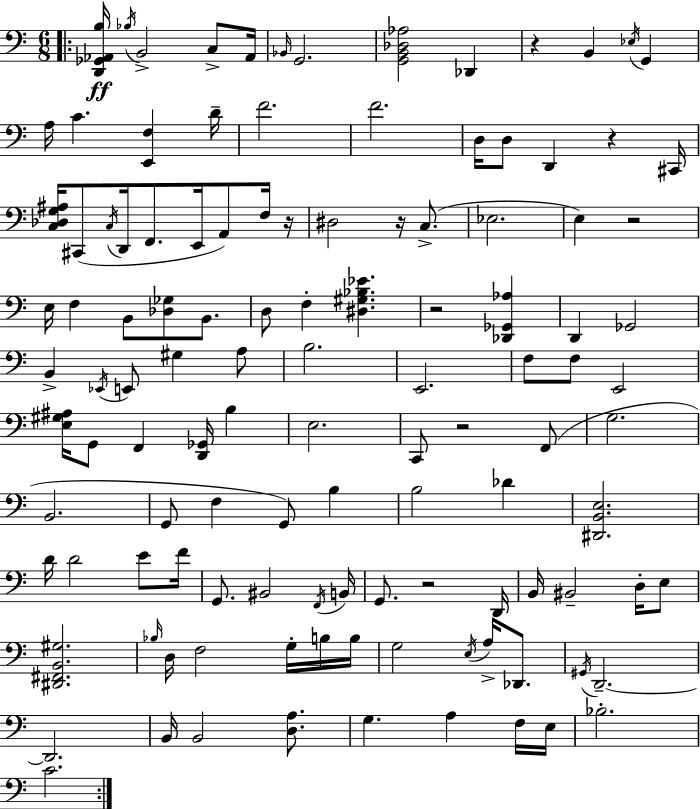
[D2,Gb2,Ab2,B3]/s {Bb3/s} B2/h C3/e Ab2/s {Bb2/s} G2/h. [G2,B2,Db3,Ab3]/h Db2/q R/q B2/q {Eb3/s} G2/q A3/s C4/q. [E2,F3]/q D4/s F4/h. F4/h. D3/s D3/e D2/q R/q C#2/s [C3,Db3,G3,A#3]/s C#2/e {C3/s} D2/s F2/e. E2/s A2/e F3/s R/s D#3/h R/s C3/e. Eb3/h. E3/q R/h E3/s F3/q B2/e [Db3,Gb3]/e B2/e. D3/e F3/q [D#3,G#3,Bb3,Eb4]/q. R/h [Db2,Gb2,Ab3]/q D2/q Gb2/h B2/q {Eb2/s} E2/e G#3/q A3/e B3/h. E2/h. F3/e F3/e E2/h [E3,G#3,A#3]/s G2/e F2/q [D2,Gb2]/s B3/q E3/h. C2/e R/h F2/e G3/h. B2/h. G2/e F3/q G2/e B3/q B3/h Db4/q [D#2,B2,E3]/h. D4/s D4/h E4/e F4/s G2/e. B#2/h {F2/s} B2/s G2/e. R/h D2/s B2/s B#2/h D3/s E3/e [D#2,F#2,B2,G#3]/h. {Bb3/s} D3/s F3/h G3/s B3/s B3/s G3/h {E3/s} A3/s Db2/e. {G#2/s} D2/h. D2/h. B2/s B2/h [D3,A3]/e. G3/q. A3/q F3/s E3/s Bb3/h. C4/h.